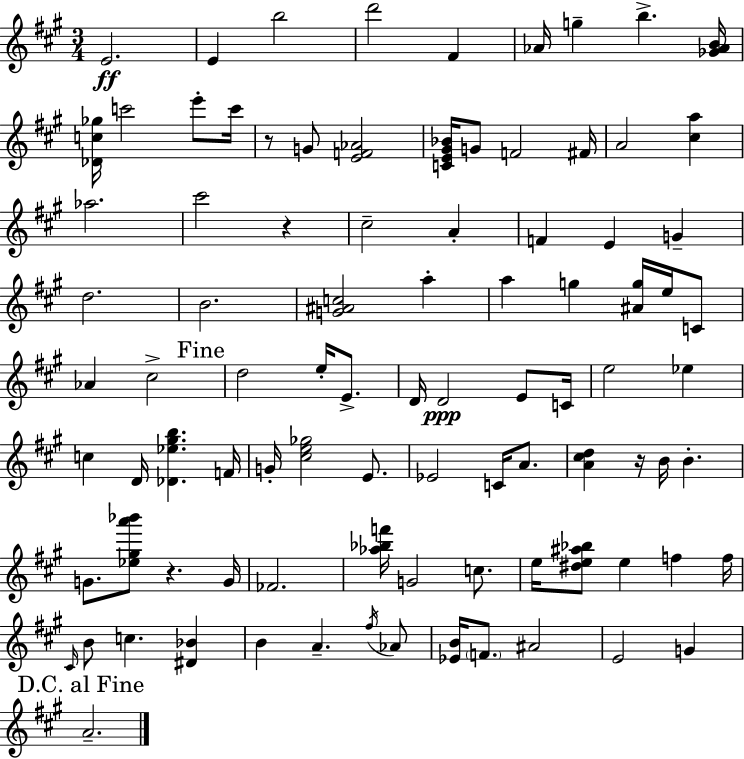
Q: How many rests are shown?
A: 4